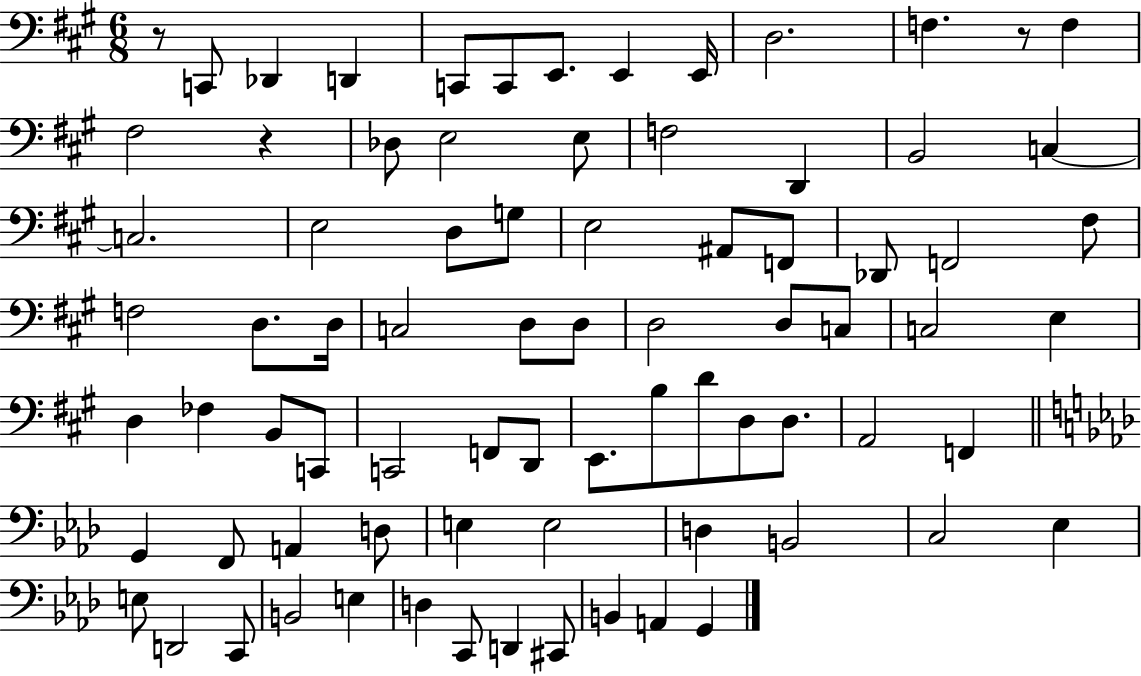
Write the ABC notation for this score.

X:1
T:
M:6/8
L:1/8
K:A clef=bass
z =C,, _D,,2 =D,,2 | =C,, =C,, E,,3/2 E,,2 E,,/2 | D,6 | =F,3 z =F,2 |
F,4 z2 | _D, E,4 E, | =F,4 D,,2 | B,,4 =C,2- |
=C,6 | E,4 D, =G, | E,4 ^A,, =F,, | _D,, =F,,4 ^F, |
=F,4 D,3/2 D,/2 | =C,4 D, D, | D,4 D, =C, | =C,4 E,2 |
D,2 _F,2 B,, =C,, | =C,,4 =F,, D,, | E,,3/2 B, D D, D,3/2 | A,,4 =F,,2 ||
K:Fm clef=bass
G,,2 F,, =A,,2 =D, | =E,2 =E,4 | =D,2 =B,,4 | C,4 E,2 |
=E, =D,,4 C,, | =B,,4 =E,2 | =D,2 C,, =D,,2 ^C,, | =B,,2 =A,,2 G,,2 |]